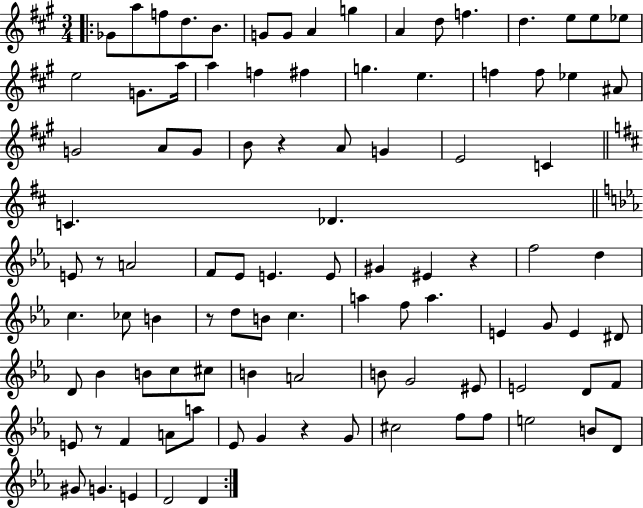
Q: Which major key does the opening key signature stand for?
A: A major